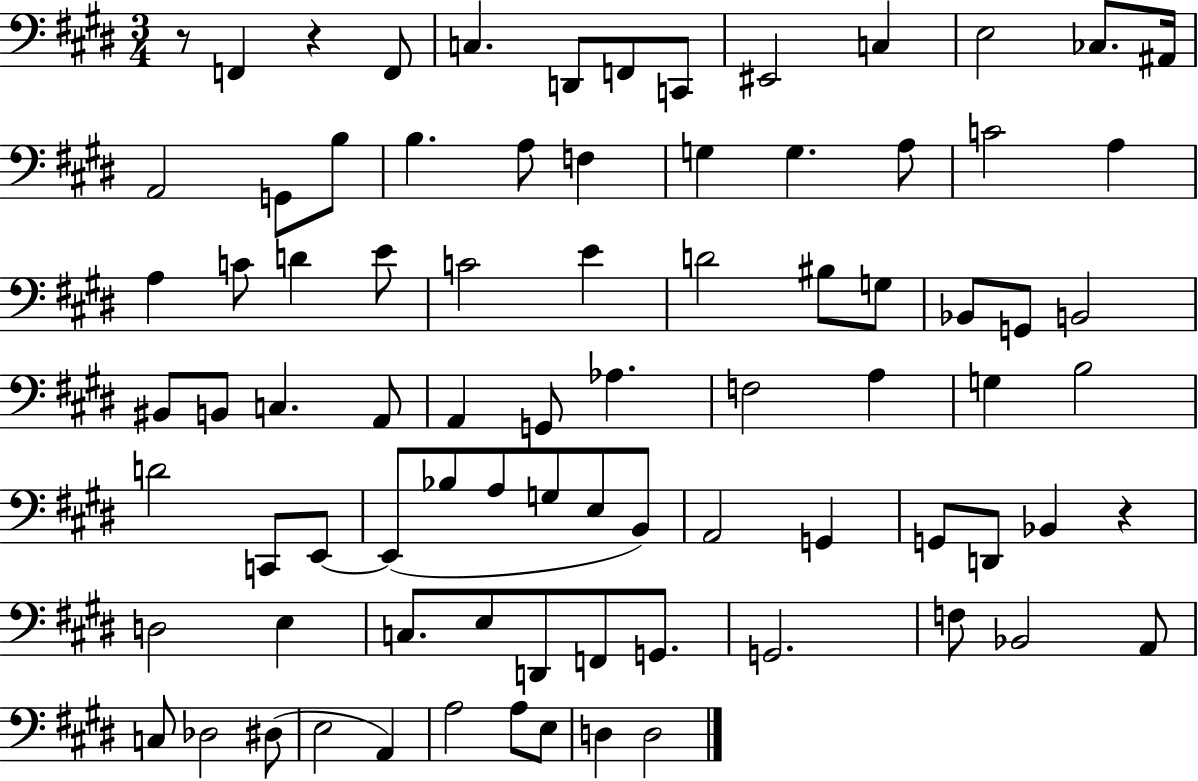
X:1
T:
M:3/4
L:1/8
K:E clef=bass
z =F,,2 z2 =F,, | =C,3 =D,, =F,, =C,, | ^E,,4 =C,2 | E,4 _C,3/2 ^A,,/2 |
A,,4 =G,, B, | B,3 A, =F,2 | =G,2 =G,3 A, | =C4 A,2 |
A,2 =C =D2 E | =C4 E2 | =D4 ^B, =G, | _B,, =G,, =B,,4 |
^B,, =B,, =C,3 A,, | A,,2 =G,, _A,3 | =F,4 A,2 | =G,2 B,4 |
=D4 =C,, E,,- | (E,, _B, A, =G, E, =B,,) | A,,4 =G,,2 | =G,, =D,, _B,,2 z2 |
=D,4 E,2 | =C,3/2 E, =D,, =F,, =G,,3/2 | =G,,6 | =F, _B,,4 A,, |
=C, _D,4 (^D, | E,4 A,,2) | A,4 A, E, | =D,2 =D,4 |]